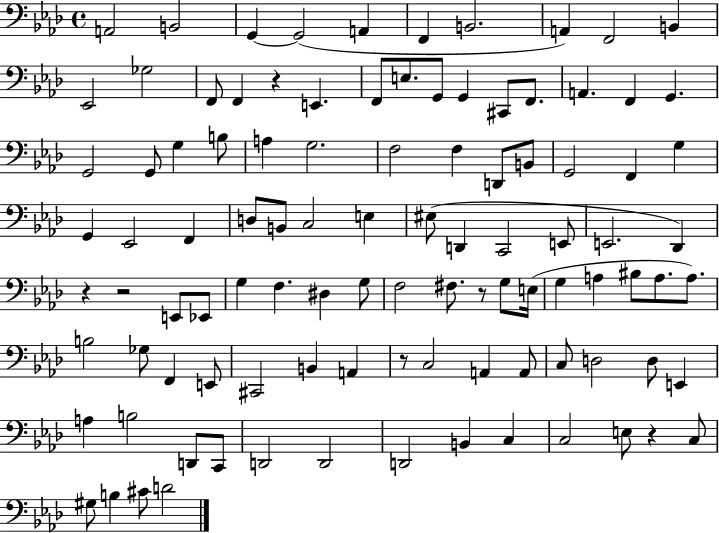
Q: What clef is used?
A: bass